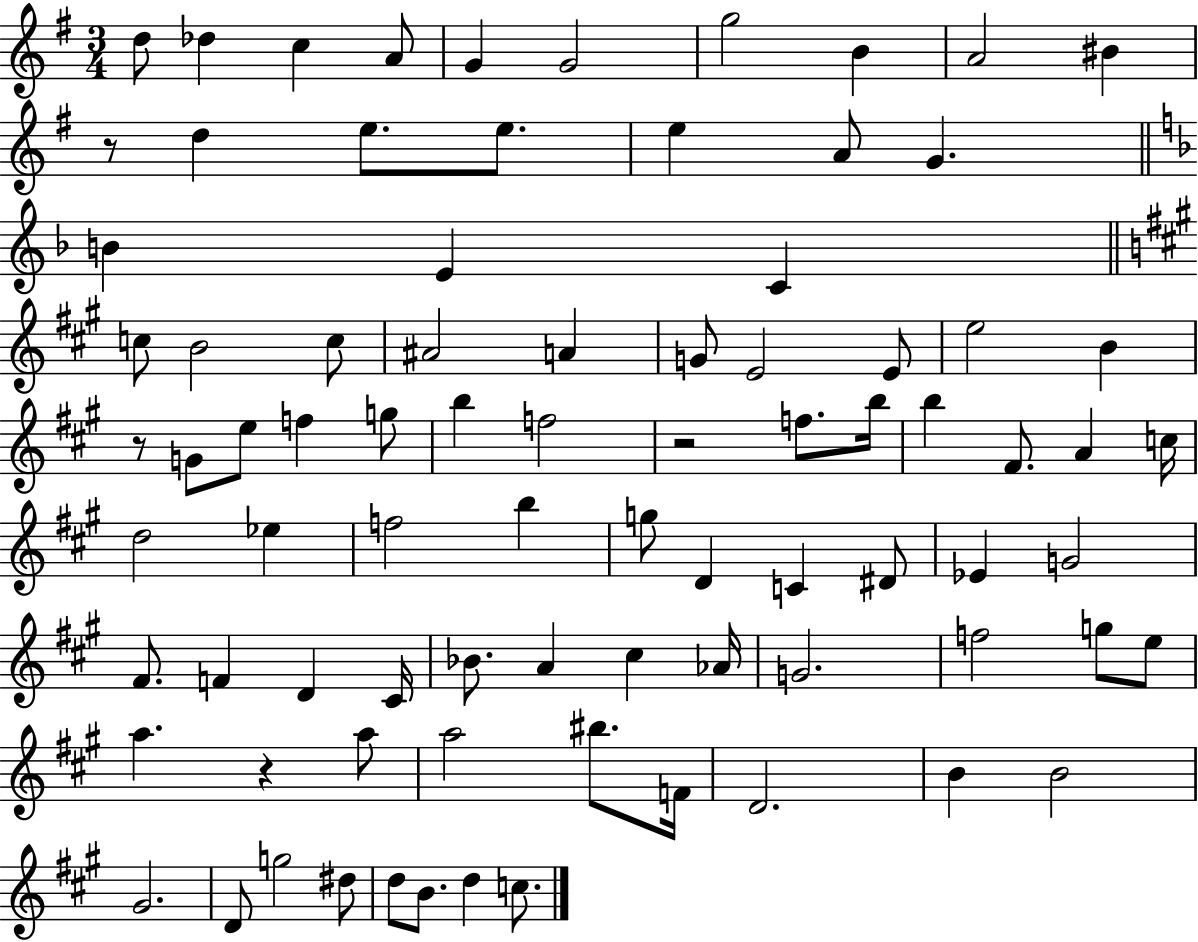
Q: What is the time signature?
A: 3/4